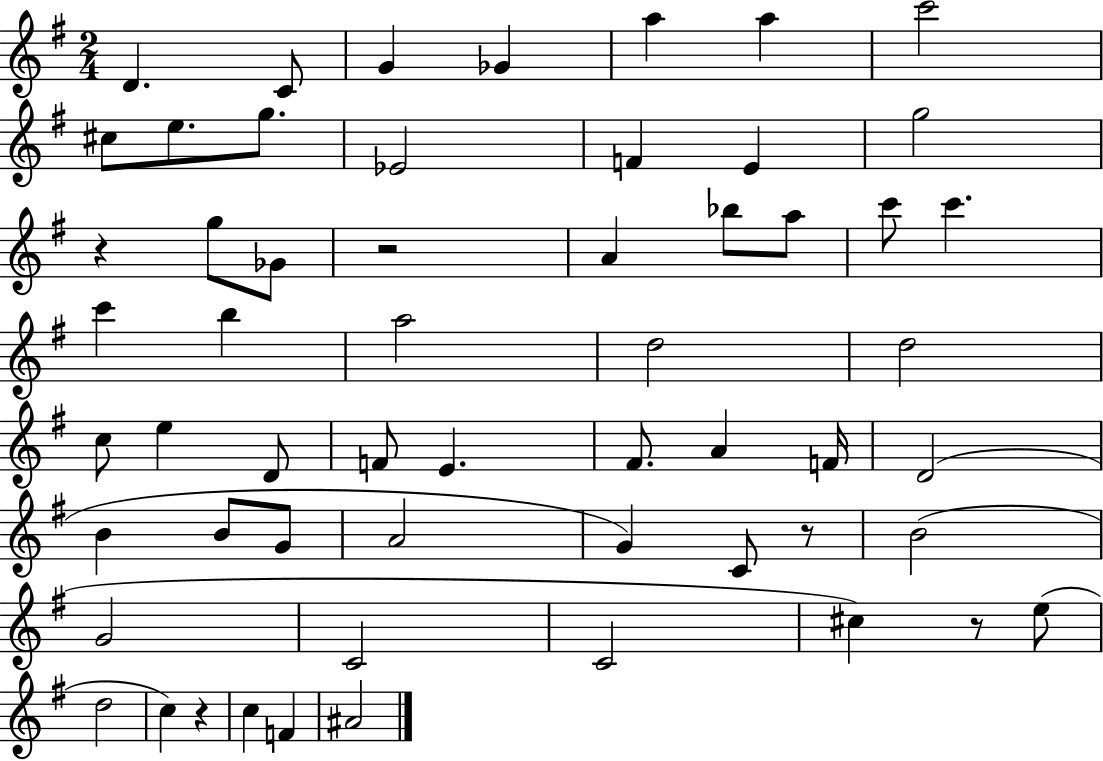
X:1
T:
M:2/4
L:1/8
K:G
D3 C | G2 _G2 | a2 a2 | c'4 |
^c e3/2 g3/2 | _E4 | =F2 E2 | g4 |
z2 g _G | z4 | A2 _b a | c' c'3 |
c'2 b2 | a4 | d4 | d4 |
c e2 D | =F E3 | F3/2 A2 =F/2 | (D4 |
B2 B G | A4 | G2) C z | (B4 |
G4 | C4 | C4 | ^c2) z (e |
d4 | c2) z2 | c2 =F2 | ^A4 |]